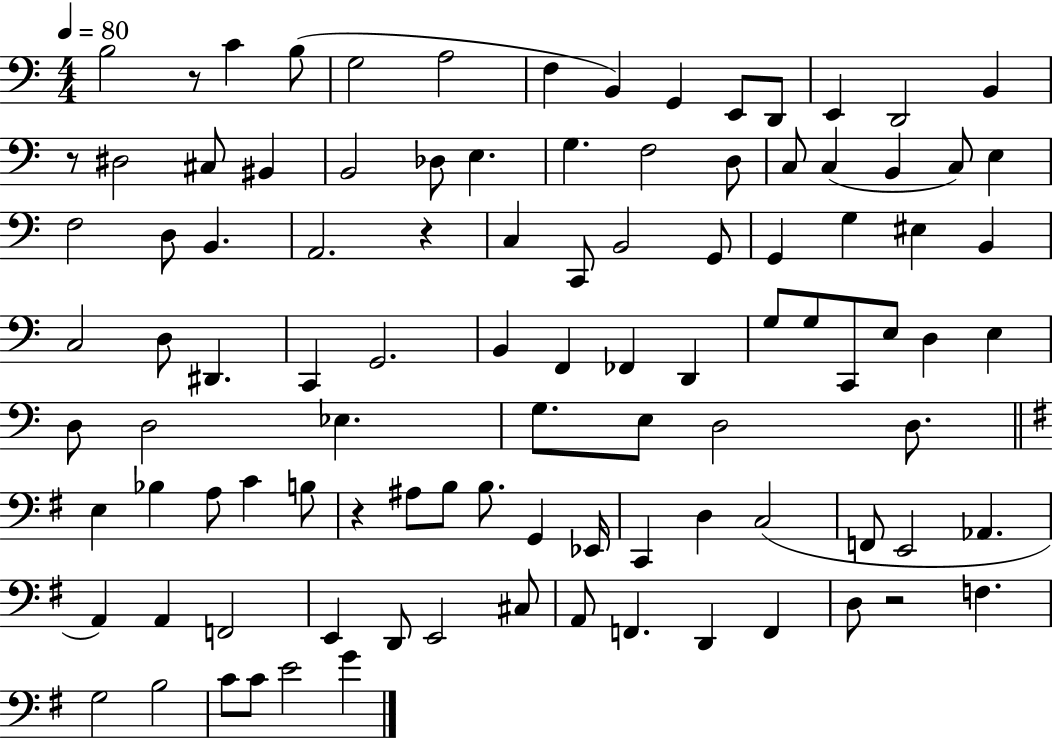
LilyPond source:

{
  \clef bass
  \numericTimeSignature
  \time 4/4
  \key c \major
  \tempo 4 = 80
  b2 r8 c'4 b8( | g2 a2 | f4 b,4) g,4 e,8 d,8 | e,4 d,2 b,4 | \break r8 dis2 cis8 bis,4 | b,2 des8 e4. | g4. f2 d8 | c8 c4( b,4 c8) e4 | \break f2 d8 b,4. | a,2. r4 | c4 c,8 b,2 g,8 | g,4 g4 eis4 b,4 | \break c2 d8 dis,4. | c,4 g,2. | b,4 f,4 fes,4 d,4 | g8 g8 c,8 e8 d4 e4 | \break d8 d2 ees4. | g8. e8 d2 d8. | \bar "||" \break \key e \minor e4 bes4 a8 c'4 b8 | r4 ais8 b8 b8. g,4 ees,16 | c,4 d4 c2( | f,8 e,2 aes,4. | \break a,4) a,4 f,2 | e,4 d,8 e,2 cis8 | a,8 f,4. d,4 f,4 | d8 r2 f4. | \break g2 b2 | c'8 c'8 e'2 g'4 | \bar "|."
}